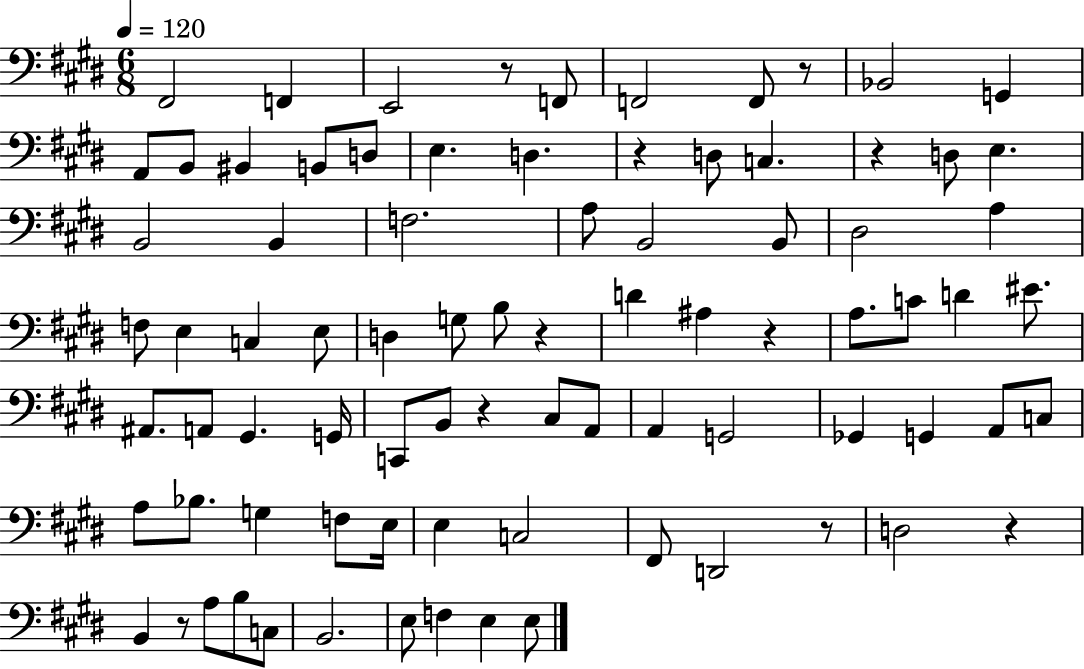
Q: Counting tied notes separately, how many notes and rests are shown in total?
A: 83